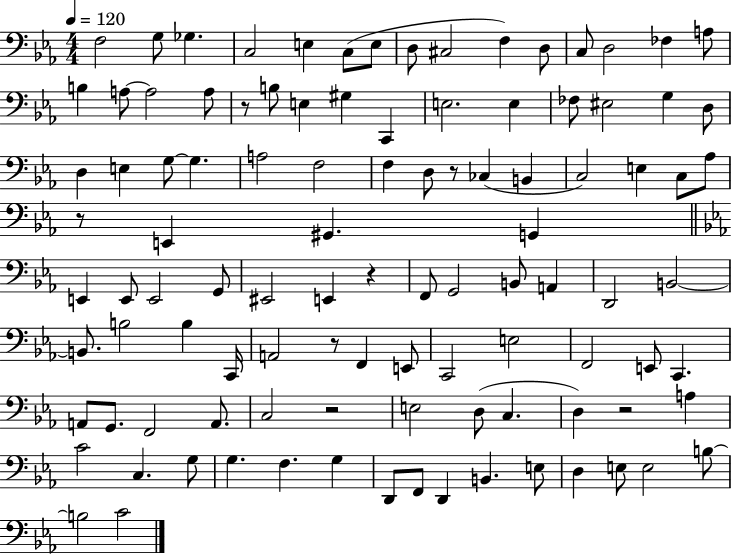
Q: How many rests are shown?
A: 7